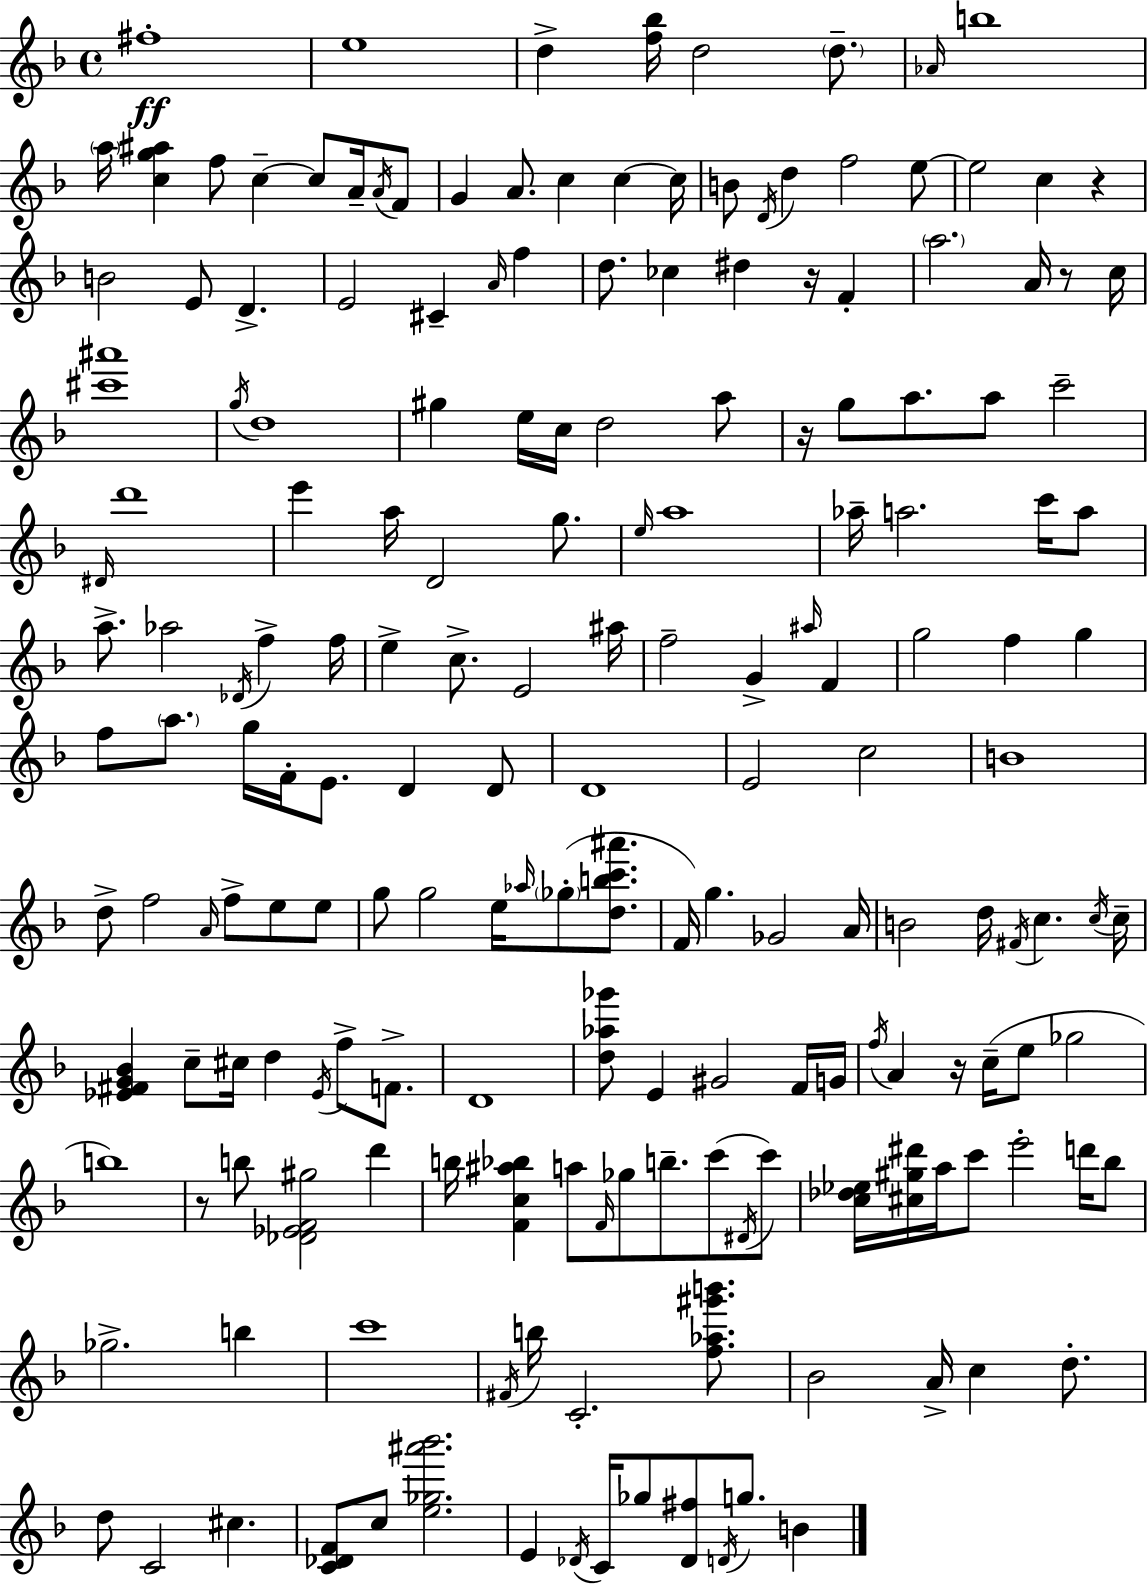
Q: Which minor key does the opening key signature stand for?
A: D minor